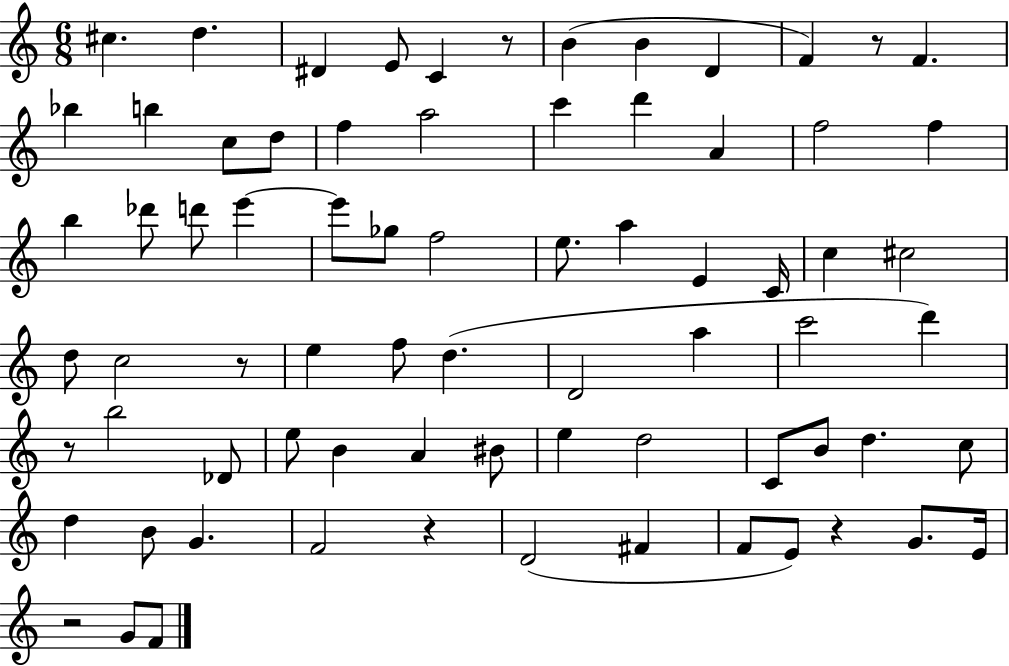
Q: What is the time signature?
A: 6/8